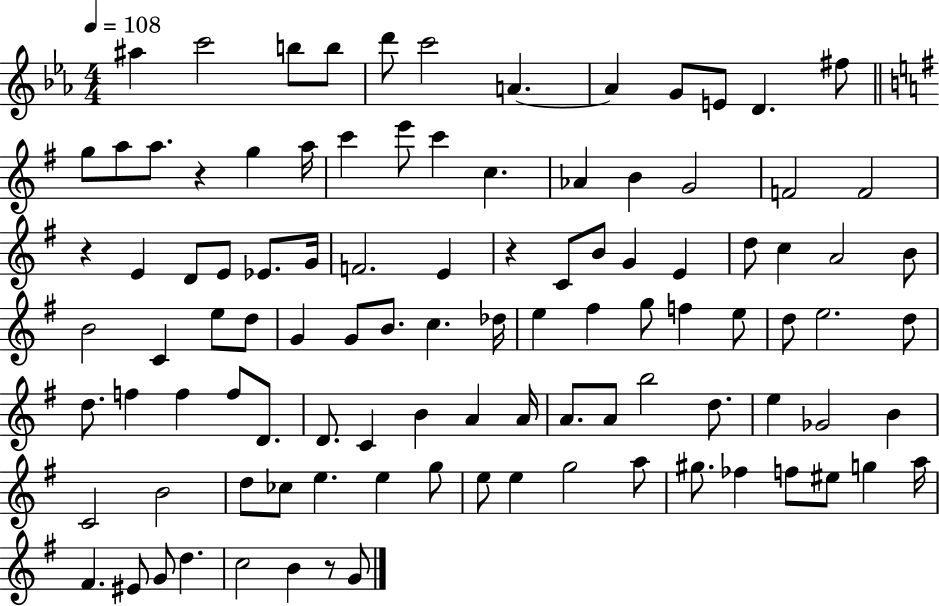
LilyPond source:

{
  \clef treble
  \numericTimeSignature
  \time 4/4
  \key ees \major
  \tempo 4 = 108
  ais''4 c'''2 b''8 b''8 | d'''8 c'''2 a'4.~ | a'4 g'8 e'8 d'4. fis''8 | \bar "||" \break \key e \minor g''8 a''8 a''8. r4 g''4 a''16 | c'''4 e'''8 c'''4 c''4. | aes'4 b'4 g'2 | f'2 f'2 | \break r4 e'4 d'8 e'8 ees'8. g'16 | f'2. e'4 | r4 c'8 b'8 g'4 e'4 | d''8 c''4 a'2 b'8 | \break b'2 c'4 e''8 d''8 | g'4 g'8 b'8. c''4. des''16 | e''4 fis''4 g''8 f''4 e''8 | d''8 e''2. d''8 | \break d''8. f''4 f''4 f''8 d'8. | d'8. c'4 b'4 a'4 a'16 | a'8. a'8 b''2 d''8. | e''4 ges'2 b'4 | \break c'2 b'2 | d''8 ces''8 e''4. e''4 g''8 | e''8 e''4 g''2 a''8 | gis''8. fes''4 f''8 eis''8 g''4 a''16 | \break fis'4. eis'8 g'8 d''4. | c''2 b'4 r8 g'8 | \bar "|."
}